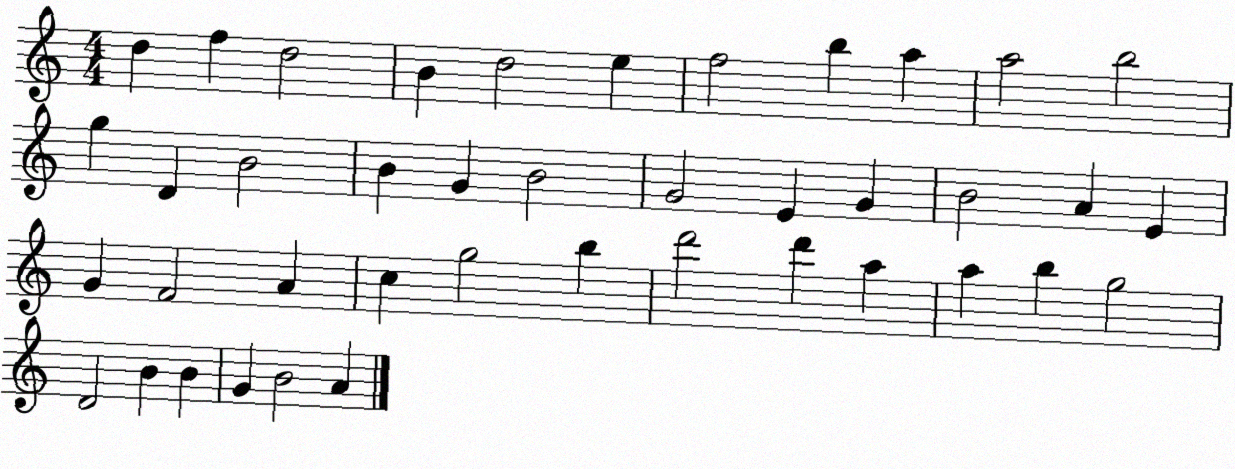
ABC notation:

X:1
T:
M:4/4
L:1/8
K:C
d2 f2 d4 | B2 d4 e2 | f4 b2 a2 | a4 b4 |
g2 D2 B4 | B2 G2 B4 | G4 E2 G2 | B4 A2 E2 |
G2 F4 A2 | c2 g4 b2 | d'4 d'2 a2 | a2 b2 g4 |
D4 B2 B2 | G2 B4 A2 |]